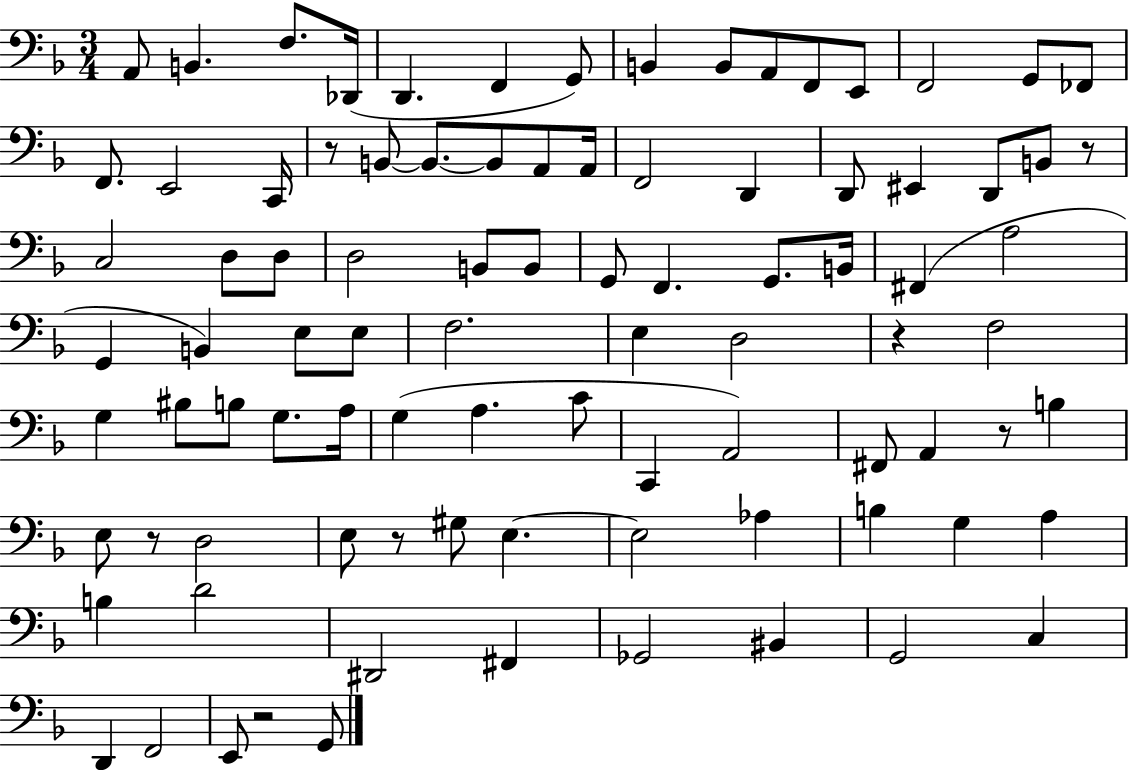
{
  \clef bass
  \numericTimeSignature
  \time 3/4
  \key f \major
  a,8 b,4. f8. des,16( | d,4. f,4 g,8) | b,4 b,8 a,8 f,8 e,8 | f,2 g,8 fes,8 | \break f,8. e,2 c,16 | r8 b,8~ b,8.~ b,8 a,8 a,16 | f,2 d,4 | d,8 eis,4 d,8 b,8 r8 | \break c2 d8 d8 | d2 b,8 b,8 | g,8 f,4. g,8. b,16 | fis,4( a2 | \break g,4 b,4) e8 e8 | f2. | e4 d2 | r4 f2 | \break g4 bis8 b8 g8. a16 | g4( a4. c'8 | c,4 a,2) | fis,8 a,4 r8 b4 | \break e8 r8 d2 | e8 r8 gis8 e4.~ | e2 aes4 | b4 g4 a4 | \break b4 d'2 | dis,2 fis,4 | ges,2 bis,4 | g,2 c4 | \break d,4 f,2 | e,8 r2 g,8 | \bar "|."
}